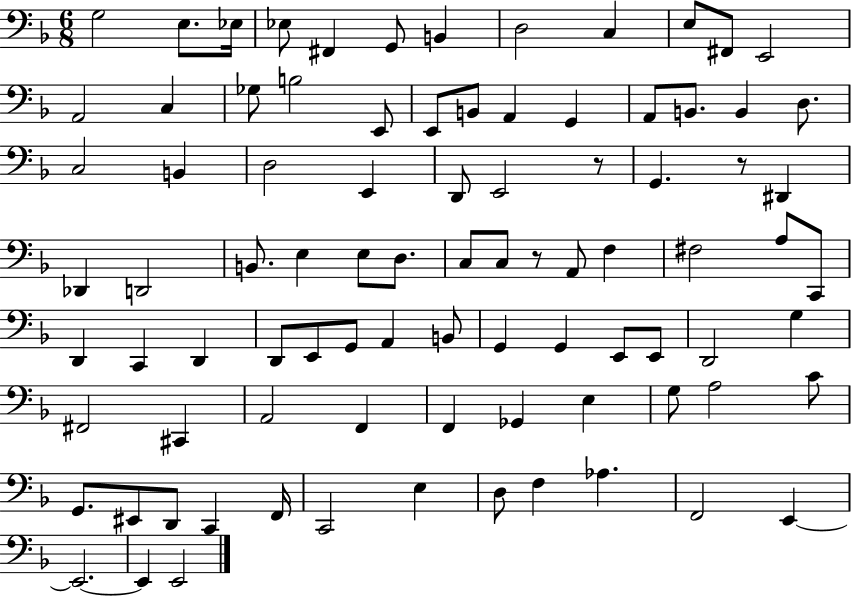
{
  \clef bass
  \numericTimeSignature
  \time 6/8
  \key f \major
  g2 e8. ees16 | ees8 fis,4 g,8 b,4 | d2 c4 | e8 fis,8 e,2 | \break a,2 c4 | ges8 b2 e,8 | e,8 b,8 a,4 g,4 | a,8 b,8. b,4 d8. | \break c2 b,4 | d2 e,4 | d,8 e,2 r8 | g,4. r8 dis,4 | \break des,4 d,2 | b,8. e4 e8 d8. | c8 c8 r8 a,8 f4 | fis2 a8 c,8 | \break d,4 c,4 d,4 | d,8 e,8 g,8 a,4 b,8 | g,4 g,4 e,8 e,8 | d,2 g4 | \break fis,2 cis,4 | a,2 f,4 | f,4 ges,4 e4 | g8 a2 c'8 | \break g,8. eis,8 d,8 c,4 f,16 | c,2 e4 | d8 f4 aes4. | f,2 e,4~ | \break e,2.~ | e,4 e,2 | \bar "|."
}